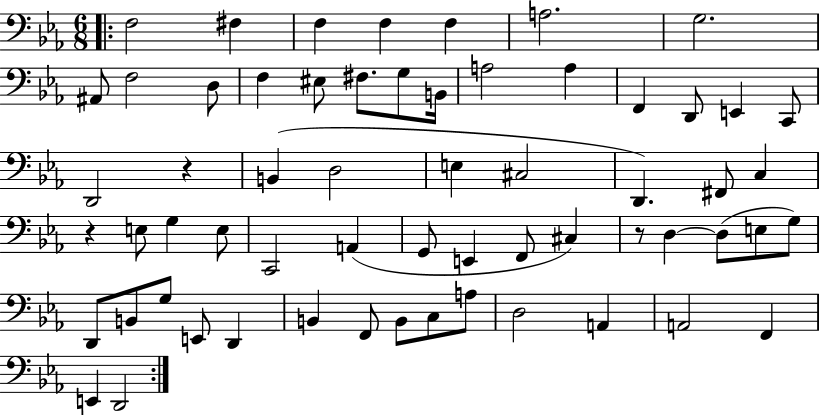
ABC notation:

X:1
T:
M:6/8
L:1/8
K:Eb clef=bass
|: F,4 ^F,2 | F,2 F,2 F,2 | =A,6 | G,6 |
^A,, F,4 D, | F,2 ^E, ^F,3/2 G, =B,,/2 | =A,4 =A,2 | F,,2 D,, =E,,2 C,, |
D,,4 z2 | (=B,,2 D,4 | =E,2 ^C,4 | D,,3) ^F,, C,2 |
z2 =E, G,2 =E, | C,,4 (=A,,2 | G,, =E,,2 F,, ^C,2) | z D,2- (D, =E, G,) |
D,, =B,, G, =E,, D,,2 | =B,,2 F,, =B,, C, =A, | D,4 =A,,2 | =A,,4 F,,2 |
=E,,2 D,,4 :|